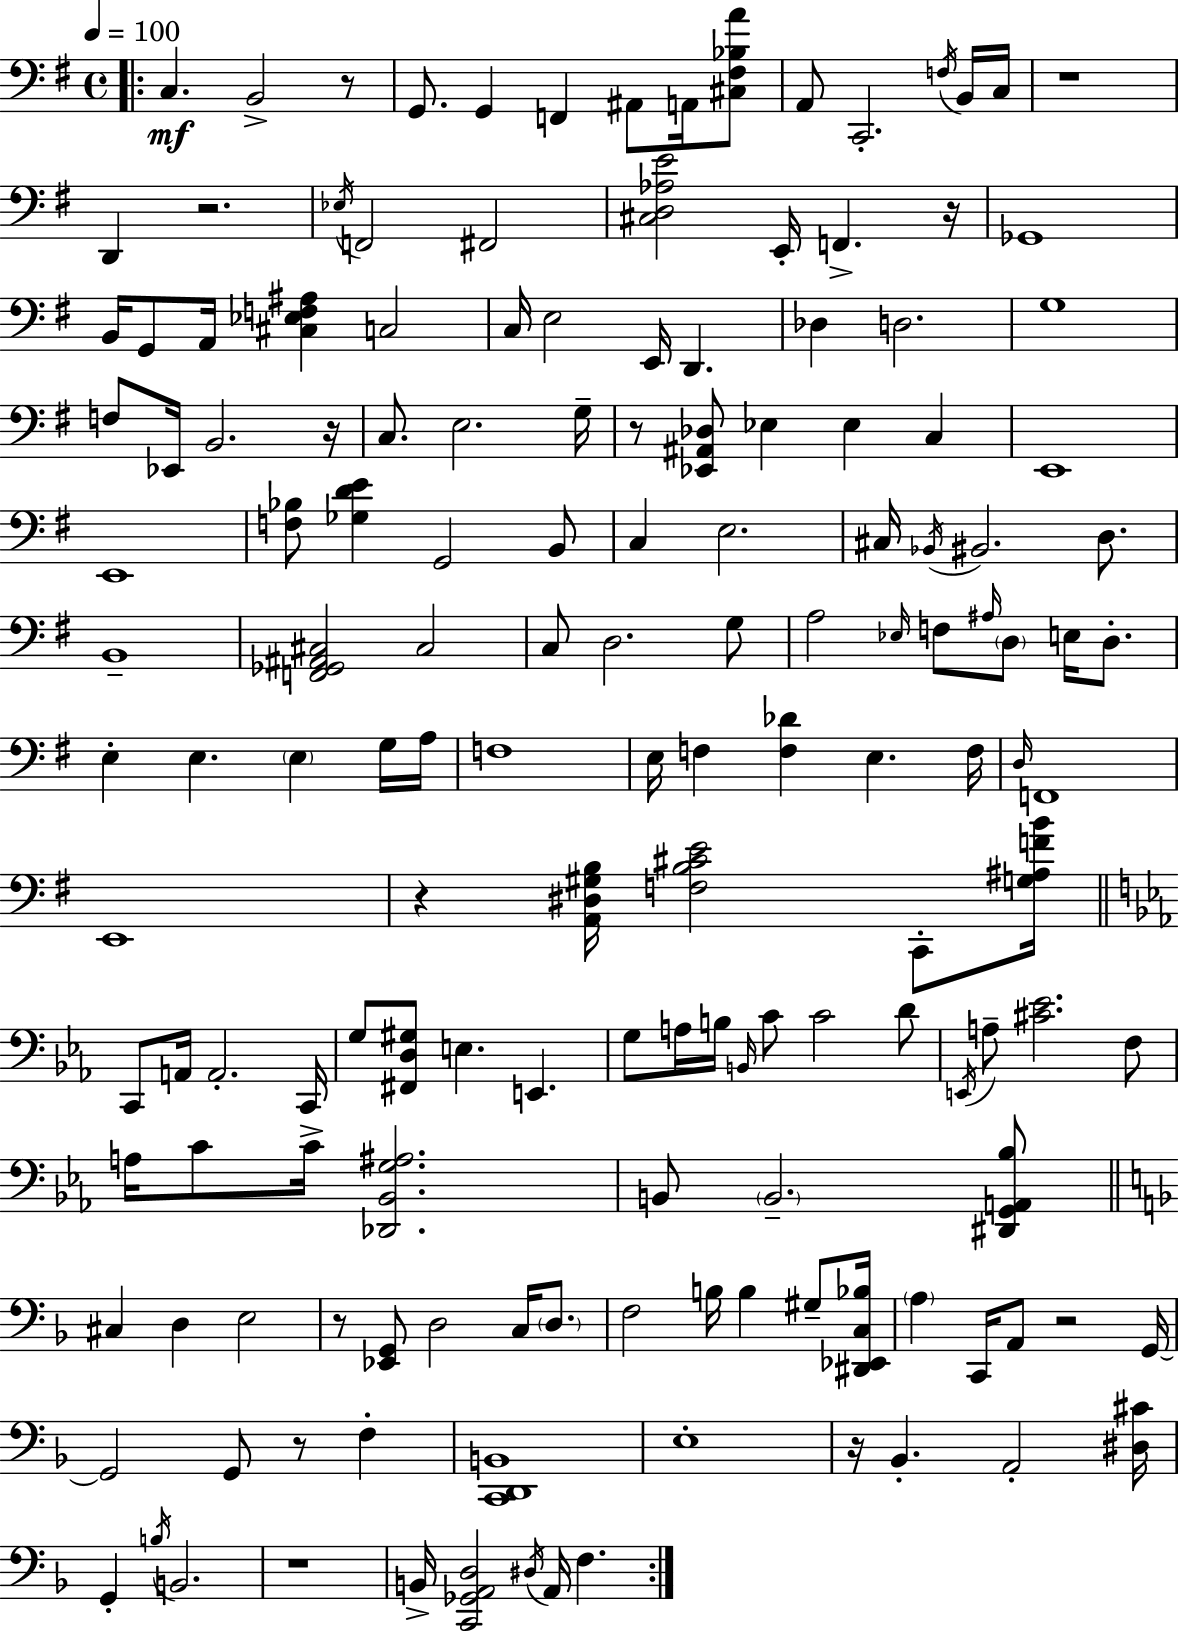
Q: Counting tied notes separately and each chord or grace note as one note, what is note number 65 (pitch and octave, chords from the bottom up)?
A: A#3